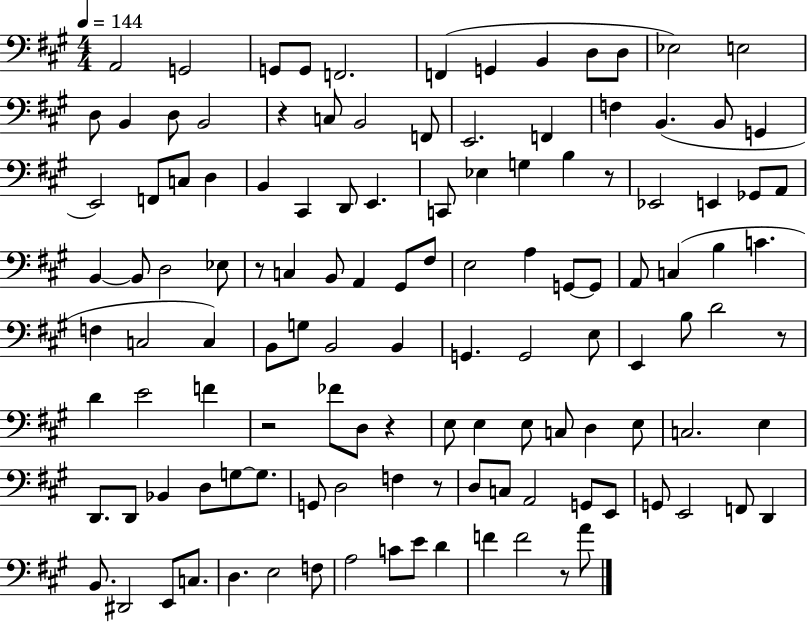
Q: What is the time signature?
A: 4/4